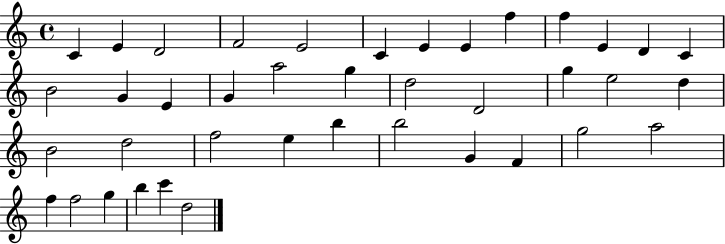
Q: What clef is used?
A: treble